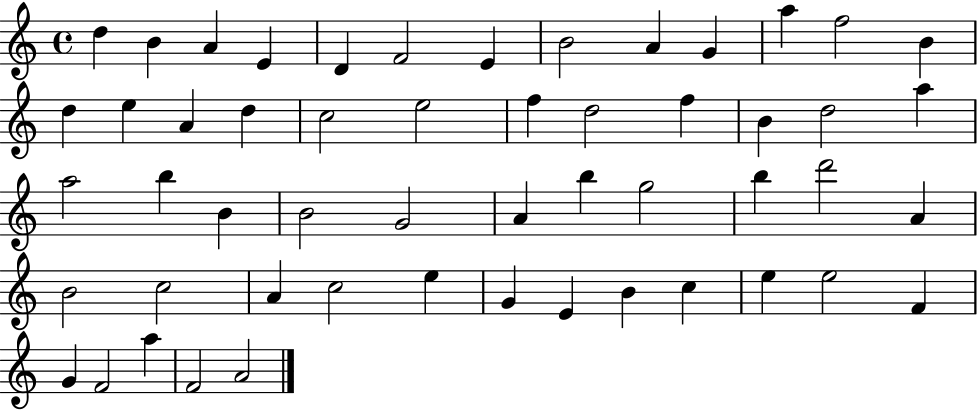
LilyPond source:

{
  \clef treble
  \time 4/4
  \defaultTimeSignature
  \key c \major
  d''4 b'4 a'4 e'4 | d'4 f'2 e'4 | b'2 a'4 g'4 | a''4 f''2 b'4 | \break d''4 e''4 a'4 d''4 | c''2 e''2 | f''4 d''2 f''4 | b'4 d''2 a''4 | \break a''2 b''4 b'4 | b'2 g'2 | a'4 b''4 g''2 | b''4 d'''2 a'4 | \break b'2 c''2 | a'4 c''2 e''4 | g'4 e'4 b'4 c''4 | e''4 e''2 f'4 | \break g'4 f'2 a''4 | f'2 a'2 | \bar "|."
}